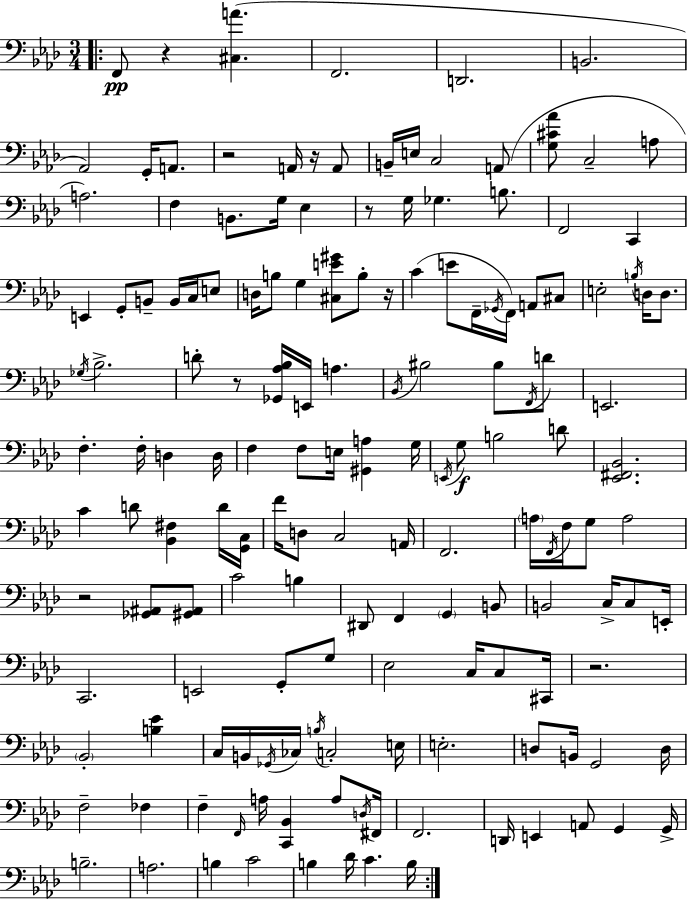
F2/e R/q [C#3,A4]/q. F2/h. D2/h. B2/h. Ab2/h G2/s A2/e. R/h A2/s R/s A2/e B2/s E3/s C3/h A2/e [G3,C#4,Ab4]/e C3/h A3/e A3/h. F3/q B2/e. G3/s Eb3/q R/e G3/s Gb3/q. B3/e. F2/h C2/q E2/q G2/e B2/e B2/s C3/s E3/e D3/s B3/e G3/q [C#3,E4,G#4]/e B3/e R/s C4/q E4/e F2/s {Gb2/s} F2/s A2/e C#3/e E3/h {B3/s} D3/s D3/e. {Gb3/s} Bb3/h. D4/e R/e [Gb2,Ab3,Bb3]/s E2/s A3/q. {Bb2/s} B#3/h B#3/e {F2/s} D4/e E2/h. F3/q. F3/s D3/q D3/s F3/q F3/e E3/s [G#2,A3]/q G3/s {E2/s} G3/e B3/h D4/e [Eb2,F#2,Bb2]/h. C4/q D4/e [Bb2,F#3]/q D4/s [G2,C3]/s F4/s D3/e C3/h A2/s F2/h. A3/s {F2/s} F3/s G3/e A3/h R/h [Gb2,A#2]/e [G#2,A#2]/e C4/h B3/q D#2/e F2/q G2/q B2/e B2/h C3/s C3/e E2/s C2/h. E2/h G2/e G3/e Eb3/h C3/s C3/e C#2/s R/h. Bb2/h [B3,Eb4]/q C3/s B2/s {Gb2/s} Cb3/s {B3/s} C3/h E3/s E3/h. D3/e B2/s G2/h D3/s F3/h Fb3/q F3/q {F2/s} A3/s [C2,Bb2]/q A3/e {D3/s} F#2/s F2/h. D2/s E2/q A2/e G2/q G2/s B3/h. A3/h. B3/q C4/h B3/q Db4/s C4/q. B3/s